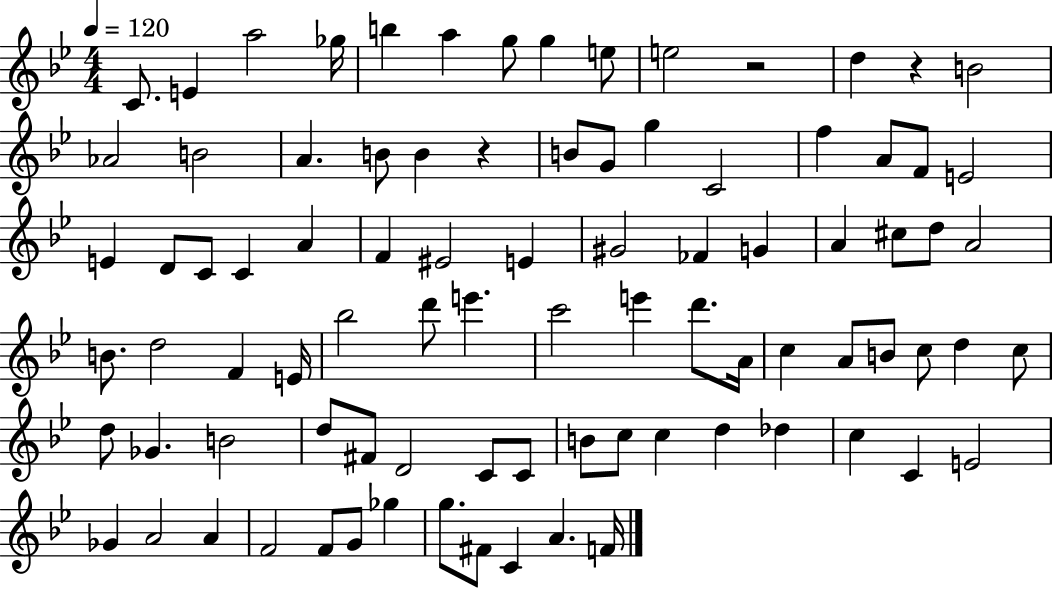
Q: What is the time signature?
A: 4/4